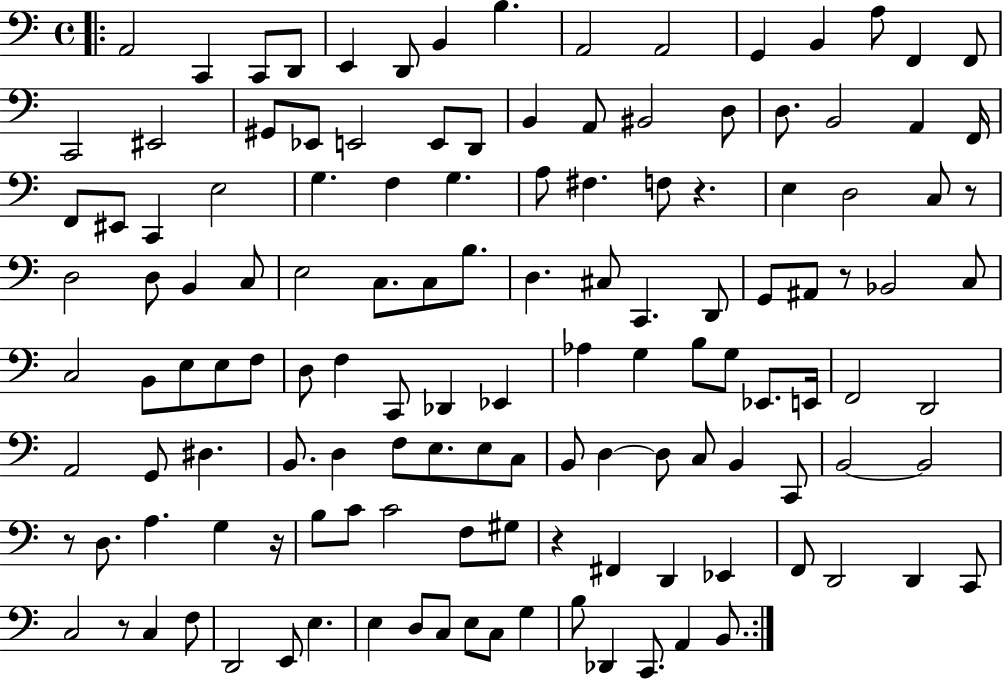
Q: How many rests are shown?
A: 7